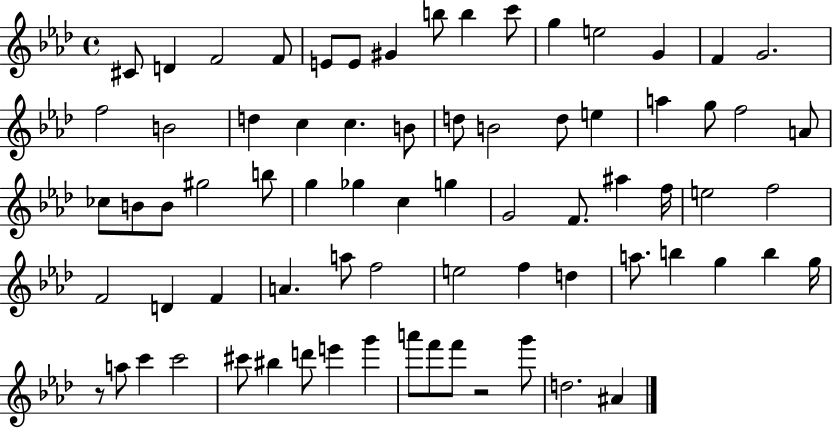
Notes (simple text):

C#4/e D4/q F4/h F4/e E4/e E4/e G#4/q B5/e B5/q C6/e G5/q E5/h G4/q F4/q G4/h. F5/h B4/h D5/q C5/q C5/q. B4/e D5/e B4/h D5/e E5/q A5/q G5/e F5/h A4/e Cb5/e B4/e B4/e G#5/h B5/e G5/q Gb5/q C5/q G5/q G4/h F4/e. A#5/q F5/s E5/h F5/h F4/h D4/q F4/q A4/q. A5/e F5/h E5/h F5/q D5/q A5/e. B5/q G5/q B5/q G5/s R/e A5/e C6/q C6/h C#6/e B#5/q D6/e E6/q G6/q A6/e F6/e F6/e R/h G6/e D5/h. A#4/q